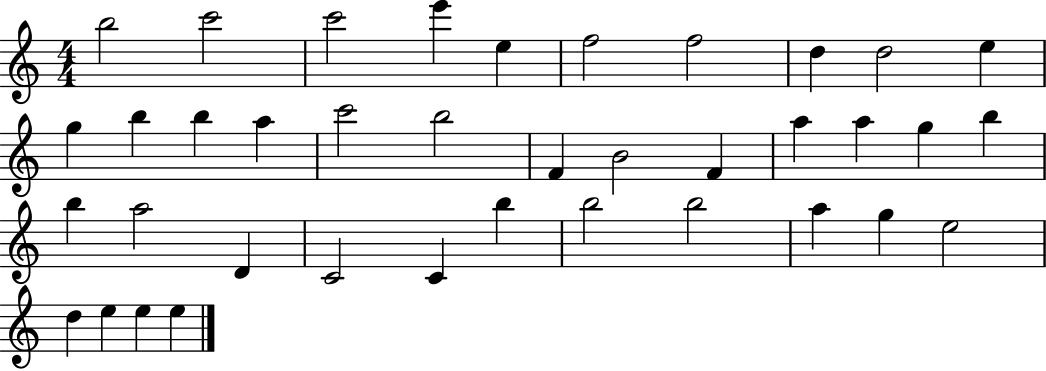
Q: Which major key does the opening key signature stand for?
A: C major